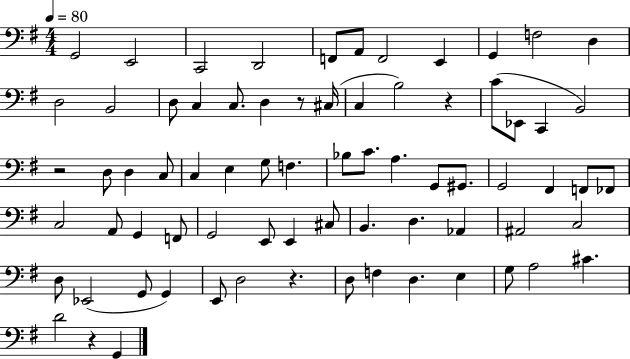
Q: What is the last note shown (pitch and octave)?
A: G2